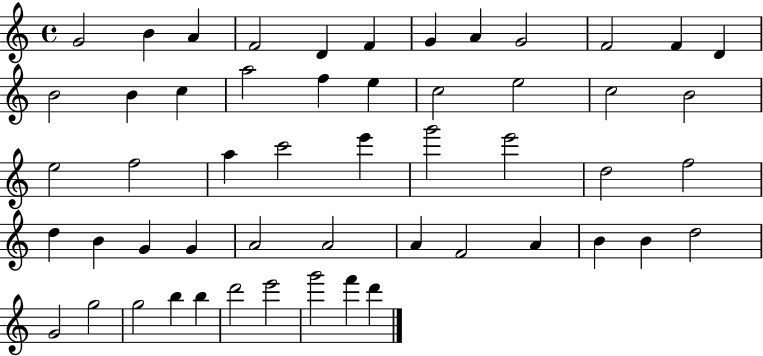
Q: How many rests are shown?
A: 0